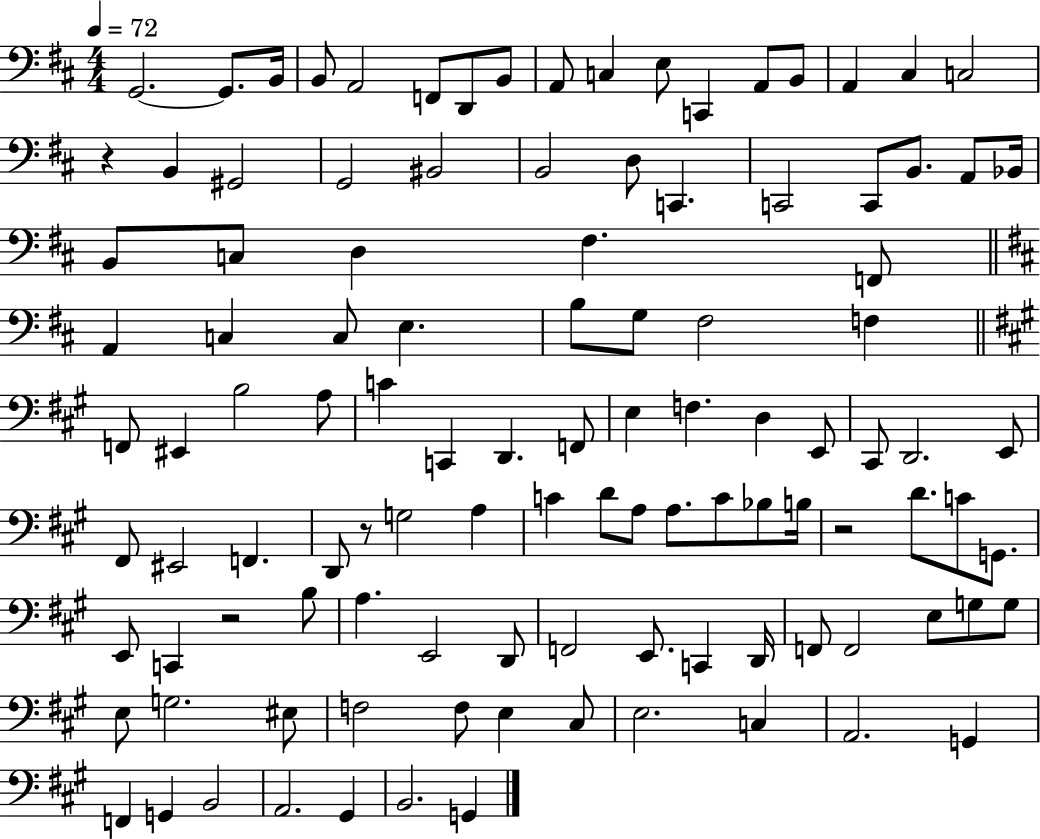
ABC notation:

X:1
T:
M:4/4
L:1/8
Q:1/4=72
K:D clef=bass
G,,6- G,,3/2 B,,/2 | B,, A,,4 =F,, D,, B,, | A,, =C,2 E, =C,,2 A,, B,, | A,,2 C,2 =C,4 |
z2 B,,2 ^G,,4 | G,,4 ^B,,4 | B,,4 D, =C,,3 | =C,,4 =C,, B,,3/2 A,, _B,,/2 |
B,, =C, D,2 F,3 =F,, ||
K:D clef=bass
A,,2 =C,2 =C, E,3 | B, G, F,4 =F,2 ||
K:A clef=bass
=F,, ^E,,2 B,4 A, | =C2 =C,,2 D,,3 =F,, | E,2 =F,3 D,2 E,, | C,, D,,6 E,, |
F,, ^E,,4 =F,,3 | D,, z =G,4 A,2 | =C2 D A, A,3/2 =C _B, =B,/2 | z4 D3/2 =C =G,,3/2 |
E,, =C,,2 z4 B, | A,3 E,,4 D,, | =F,,4 E,,3/2 =C,,2 D,,/2 | =F,, =F,,4 E, =G, =G, |
E, =G,6 ^E, | =F,4 =F, E,2 C, | E,6 =C,2 | A,,6 =G,,2 |
=F,,2 =G,,2 B,,4 | A,,6 G,,2 | B,,6 =G,,2 |]